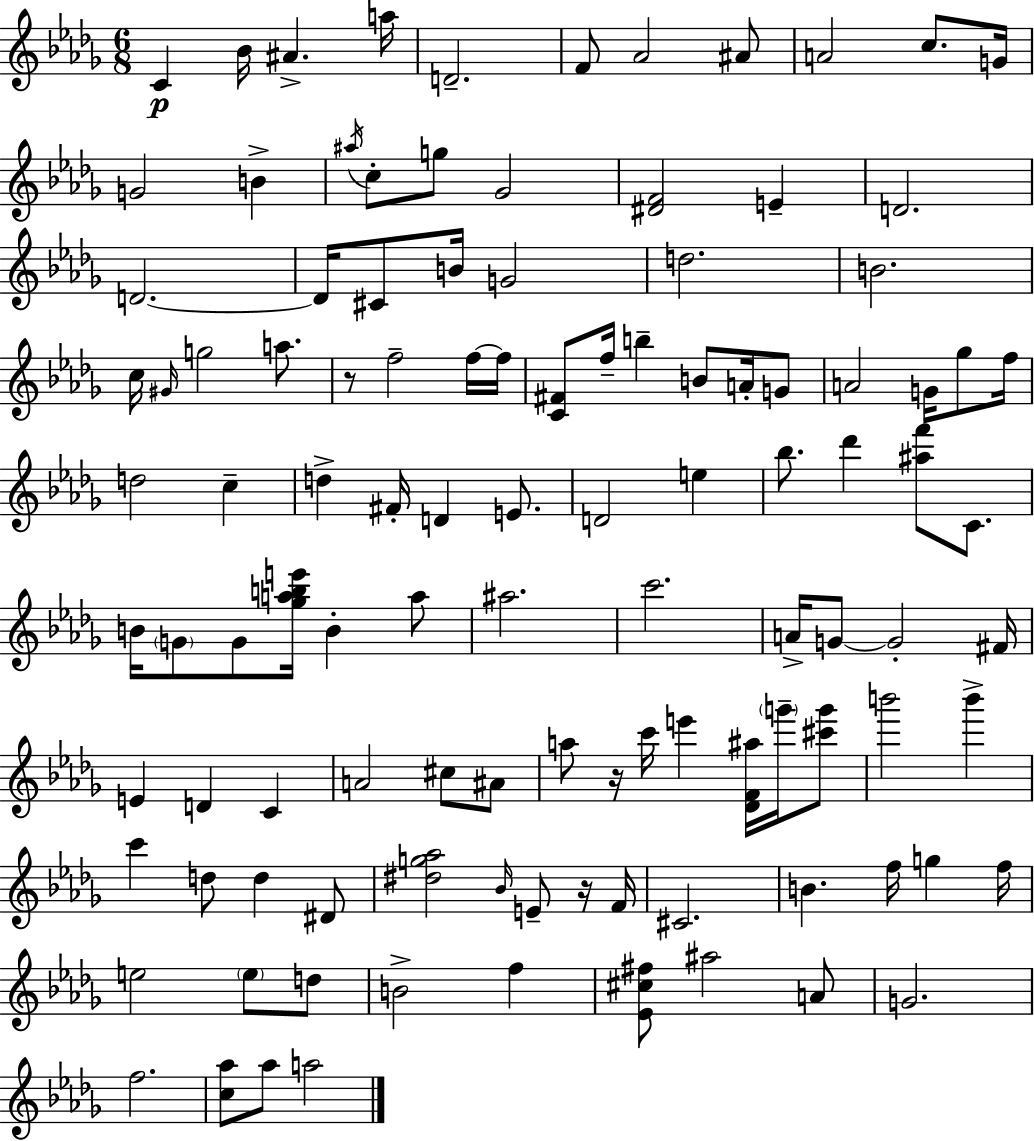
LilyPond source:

{
  \clef treble
  \numericTimeSignature
  \time 6/8
  \key bes \minor
  c'4\p bes'16 ais'4.-> a''16 | d'2.-- | f'8 aes'2 ais'8 | a'2 c''8. g'16 | \break g'2 b'4-> | \acciaccatura { ais''16 } c''8-. g''8 ges'2 | <dis' f'>2 e'4-- | d'2. | \break d'2.~ | d'16 cis'8 b'16 g'2 | d''2. | b'2. | \break c''16 \grace { gis'16 } g''2 a''8. | r8 f''2-- f''16~ f''16 | <c' fis'>8 f''16-- b''4-- b'8 a'16-. g'8 | a'2 g'16 ges''8 f''16 | \break d''2 c''4-- | d''4-> fis'16-. d'4 e'8. | d'2 e''4 | bes''8. des'''4 <ais'' f'''>8 c'8. | \break b'16 \parenthesize g'8 g'8 <ges'' a'' b'' e'''>16 b'4-. a''8 | ais''2. | c'''2. | a'16-> g'8~ g'2-. fis'16 | \break e'4 d'4 c'4 | a'2 cis''8 ais'8 | a''8 r16 c'''16 e'''4 <des' f' ais''>16 \parenthesize g'''16-- <cis''' g'''>8 | b'''2 b'''4-> | \break c'''4 d''8 d''4 dis'8 | <dis'' g'' aes''>2 \grace { bes'16 } e'8-- r16 f'16 | cis'2. | b'4. f''16 g''4 f''16 | \break e''2 \parenthesize e''8 d''8 | b'2-> f''4 | <ees' cis'' fis''>8 ais''2 a'8 | g'2. | \break f''2. | <c'' aes''>8 aes''8 a''2 | \bar "|."
}